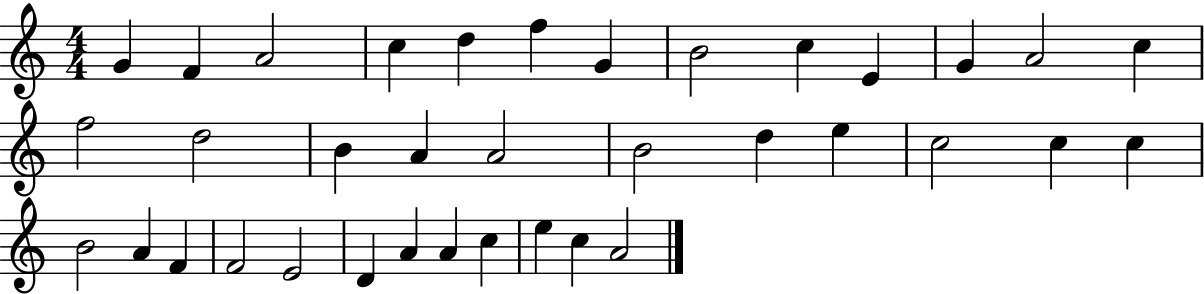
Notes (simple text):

G4/q F4/q A4/h C5/q D5/q F5/q G4/q B4/h C5/q E4/q G4/q A4/h C5/q F5/h D5/h B4/q A4/q A4/h B4/h D5/q E5/q C5/h C5/q C5/q B4/h A4/q F4/q F4/h E4/h D4/q A4/q A4/q C5/q E5/q C5/q A4/h